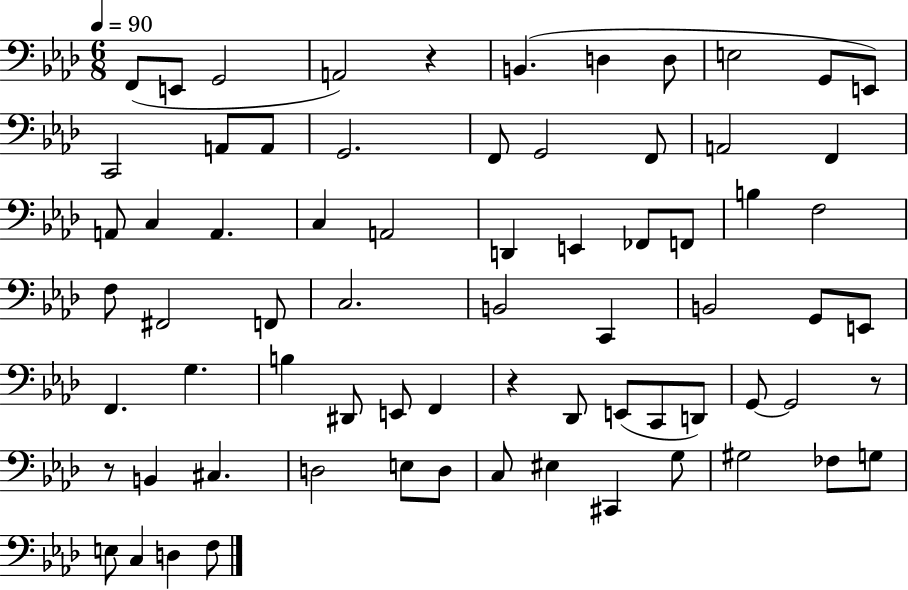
X:1
T:
M:6/8
L:1/8
Q:1/4=90
K:Ab clef=bass
(F,, =E,, G,,4 | =A,,4) z2 | (=B,,3 =D,2 =D, | =E,4 G,, =E,,) |
C,,4 =A,, =A,, | G,,6 | F,, G,,4 F,, | =A,,4 F,,2 |
=A,, C,2 =A,,3 | C,2 =A,,4 | =D,,2 =E,,2 _F,, =F,, | =B,2 F,4 |
F, ^F,,4 =F,, | C,6 | =B,,4 C,,2 | =B,,4 G,, =E,, |
F,,3 G,3 | =B,2 ^D,, =E,, F,,2 | z2 D,, (=E,, C,, =D,,) | G,,- G,,4 z |
z =B,,2 ^C,3 | =D,4 =E, =D, | C, ^E,2 ^C,,2 G, | ^G,4 _F, =G, |
=E, C,2 =D,2 F, |]